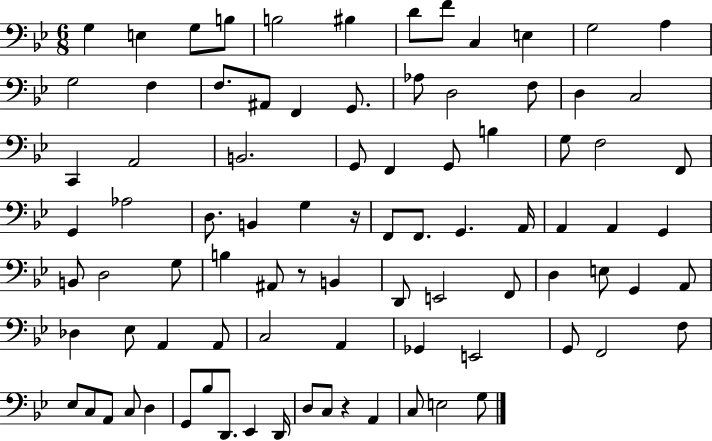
{
  \clef bass
  \numericTimeSignature
  \time 6/8
  \key bes \major
  g4 e4 g8 b8 | b2 bis4 | d'8 f'8 c4 e4 | g2 a4 | \break g2 f4 | f8. ais,8 f,4 g,8. | aes8 d2 f8 | d4 c2 | \break c,4 a,2 | b,2. | g,8 f,4 g,8 b4 | g8 f2 f,8 | \break g,4 aes2 | d8. b,4 g4 r16 | f,8 f,8. g,4. a,16 | a,4 a,4 g,4 | \break b,8 d2 g8 | b4 ais,8 r8 b,4 | d,8 e,2 f,8 | d4 e8 g,4 a,8 | \break des4 ees8 a,4 a,8 | c2 a,4 | ges,4 e,2 | g,8 f,2 f8 | \break ees8 c8 a,8 c8 d4 | g,8 bes8 d,8. ees,4 d,16 | d8 c8 r4 a,4 | c8 e2 g8 | \break \bar "|."
}